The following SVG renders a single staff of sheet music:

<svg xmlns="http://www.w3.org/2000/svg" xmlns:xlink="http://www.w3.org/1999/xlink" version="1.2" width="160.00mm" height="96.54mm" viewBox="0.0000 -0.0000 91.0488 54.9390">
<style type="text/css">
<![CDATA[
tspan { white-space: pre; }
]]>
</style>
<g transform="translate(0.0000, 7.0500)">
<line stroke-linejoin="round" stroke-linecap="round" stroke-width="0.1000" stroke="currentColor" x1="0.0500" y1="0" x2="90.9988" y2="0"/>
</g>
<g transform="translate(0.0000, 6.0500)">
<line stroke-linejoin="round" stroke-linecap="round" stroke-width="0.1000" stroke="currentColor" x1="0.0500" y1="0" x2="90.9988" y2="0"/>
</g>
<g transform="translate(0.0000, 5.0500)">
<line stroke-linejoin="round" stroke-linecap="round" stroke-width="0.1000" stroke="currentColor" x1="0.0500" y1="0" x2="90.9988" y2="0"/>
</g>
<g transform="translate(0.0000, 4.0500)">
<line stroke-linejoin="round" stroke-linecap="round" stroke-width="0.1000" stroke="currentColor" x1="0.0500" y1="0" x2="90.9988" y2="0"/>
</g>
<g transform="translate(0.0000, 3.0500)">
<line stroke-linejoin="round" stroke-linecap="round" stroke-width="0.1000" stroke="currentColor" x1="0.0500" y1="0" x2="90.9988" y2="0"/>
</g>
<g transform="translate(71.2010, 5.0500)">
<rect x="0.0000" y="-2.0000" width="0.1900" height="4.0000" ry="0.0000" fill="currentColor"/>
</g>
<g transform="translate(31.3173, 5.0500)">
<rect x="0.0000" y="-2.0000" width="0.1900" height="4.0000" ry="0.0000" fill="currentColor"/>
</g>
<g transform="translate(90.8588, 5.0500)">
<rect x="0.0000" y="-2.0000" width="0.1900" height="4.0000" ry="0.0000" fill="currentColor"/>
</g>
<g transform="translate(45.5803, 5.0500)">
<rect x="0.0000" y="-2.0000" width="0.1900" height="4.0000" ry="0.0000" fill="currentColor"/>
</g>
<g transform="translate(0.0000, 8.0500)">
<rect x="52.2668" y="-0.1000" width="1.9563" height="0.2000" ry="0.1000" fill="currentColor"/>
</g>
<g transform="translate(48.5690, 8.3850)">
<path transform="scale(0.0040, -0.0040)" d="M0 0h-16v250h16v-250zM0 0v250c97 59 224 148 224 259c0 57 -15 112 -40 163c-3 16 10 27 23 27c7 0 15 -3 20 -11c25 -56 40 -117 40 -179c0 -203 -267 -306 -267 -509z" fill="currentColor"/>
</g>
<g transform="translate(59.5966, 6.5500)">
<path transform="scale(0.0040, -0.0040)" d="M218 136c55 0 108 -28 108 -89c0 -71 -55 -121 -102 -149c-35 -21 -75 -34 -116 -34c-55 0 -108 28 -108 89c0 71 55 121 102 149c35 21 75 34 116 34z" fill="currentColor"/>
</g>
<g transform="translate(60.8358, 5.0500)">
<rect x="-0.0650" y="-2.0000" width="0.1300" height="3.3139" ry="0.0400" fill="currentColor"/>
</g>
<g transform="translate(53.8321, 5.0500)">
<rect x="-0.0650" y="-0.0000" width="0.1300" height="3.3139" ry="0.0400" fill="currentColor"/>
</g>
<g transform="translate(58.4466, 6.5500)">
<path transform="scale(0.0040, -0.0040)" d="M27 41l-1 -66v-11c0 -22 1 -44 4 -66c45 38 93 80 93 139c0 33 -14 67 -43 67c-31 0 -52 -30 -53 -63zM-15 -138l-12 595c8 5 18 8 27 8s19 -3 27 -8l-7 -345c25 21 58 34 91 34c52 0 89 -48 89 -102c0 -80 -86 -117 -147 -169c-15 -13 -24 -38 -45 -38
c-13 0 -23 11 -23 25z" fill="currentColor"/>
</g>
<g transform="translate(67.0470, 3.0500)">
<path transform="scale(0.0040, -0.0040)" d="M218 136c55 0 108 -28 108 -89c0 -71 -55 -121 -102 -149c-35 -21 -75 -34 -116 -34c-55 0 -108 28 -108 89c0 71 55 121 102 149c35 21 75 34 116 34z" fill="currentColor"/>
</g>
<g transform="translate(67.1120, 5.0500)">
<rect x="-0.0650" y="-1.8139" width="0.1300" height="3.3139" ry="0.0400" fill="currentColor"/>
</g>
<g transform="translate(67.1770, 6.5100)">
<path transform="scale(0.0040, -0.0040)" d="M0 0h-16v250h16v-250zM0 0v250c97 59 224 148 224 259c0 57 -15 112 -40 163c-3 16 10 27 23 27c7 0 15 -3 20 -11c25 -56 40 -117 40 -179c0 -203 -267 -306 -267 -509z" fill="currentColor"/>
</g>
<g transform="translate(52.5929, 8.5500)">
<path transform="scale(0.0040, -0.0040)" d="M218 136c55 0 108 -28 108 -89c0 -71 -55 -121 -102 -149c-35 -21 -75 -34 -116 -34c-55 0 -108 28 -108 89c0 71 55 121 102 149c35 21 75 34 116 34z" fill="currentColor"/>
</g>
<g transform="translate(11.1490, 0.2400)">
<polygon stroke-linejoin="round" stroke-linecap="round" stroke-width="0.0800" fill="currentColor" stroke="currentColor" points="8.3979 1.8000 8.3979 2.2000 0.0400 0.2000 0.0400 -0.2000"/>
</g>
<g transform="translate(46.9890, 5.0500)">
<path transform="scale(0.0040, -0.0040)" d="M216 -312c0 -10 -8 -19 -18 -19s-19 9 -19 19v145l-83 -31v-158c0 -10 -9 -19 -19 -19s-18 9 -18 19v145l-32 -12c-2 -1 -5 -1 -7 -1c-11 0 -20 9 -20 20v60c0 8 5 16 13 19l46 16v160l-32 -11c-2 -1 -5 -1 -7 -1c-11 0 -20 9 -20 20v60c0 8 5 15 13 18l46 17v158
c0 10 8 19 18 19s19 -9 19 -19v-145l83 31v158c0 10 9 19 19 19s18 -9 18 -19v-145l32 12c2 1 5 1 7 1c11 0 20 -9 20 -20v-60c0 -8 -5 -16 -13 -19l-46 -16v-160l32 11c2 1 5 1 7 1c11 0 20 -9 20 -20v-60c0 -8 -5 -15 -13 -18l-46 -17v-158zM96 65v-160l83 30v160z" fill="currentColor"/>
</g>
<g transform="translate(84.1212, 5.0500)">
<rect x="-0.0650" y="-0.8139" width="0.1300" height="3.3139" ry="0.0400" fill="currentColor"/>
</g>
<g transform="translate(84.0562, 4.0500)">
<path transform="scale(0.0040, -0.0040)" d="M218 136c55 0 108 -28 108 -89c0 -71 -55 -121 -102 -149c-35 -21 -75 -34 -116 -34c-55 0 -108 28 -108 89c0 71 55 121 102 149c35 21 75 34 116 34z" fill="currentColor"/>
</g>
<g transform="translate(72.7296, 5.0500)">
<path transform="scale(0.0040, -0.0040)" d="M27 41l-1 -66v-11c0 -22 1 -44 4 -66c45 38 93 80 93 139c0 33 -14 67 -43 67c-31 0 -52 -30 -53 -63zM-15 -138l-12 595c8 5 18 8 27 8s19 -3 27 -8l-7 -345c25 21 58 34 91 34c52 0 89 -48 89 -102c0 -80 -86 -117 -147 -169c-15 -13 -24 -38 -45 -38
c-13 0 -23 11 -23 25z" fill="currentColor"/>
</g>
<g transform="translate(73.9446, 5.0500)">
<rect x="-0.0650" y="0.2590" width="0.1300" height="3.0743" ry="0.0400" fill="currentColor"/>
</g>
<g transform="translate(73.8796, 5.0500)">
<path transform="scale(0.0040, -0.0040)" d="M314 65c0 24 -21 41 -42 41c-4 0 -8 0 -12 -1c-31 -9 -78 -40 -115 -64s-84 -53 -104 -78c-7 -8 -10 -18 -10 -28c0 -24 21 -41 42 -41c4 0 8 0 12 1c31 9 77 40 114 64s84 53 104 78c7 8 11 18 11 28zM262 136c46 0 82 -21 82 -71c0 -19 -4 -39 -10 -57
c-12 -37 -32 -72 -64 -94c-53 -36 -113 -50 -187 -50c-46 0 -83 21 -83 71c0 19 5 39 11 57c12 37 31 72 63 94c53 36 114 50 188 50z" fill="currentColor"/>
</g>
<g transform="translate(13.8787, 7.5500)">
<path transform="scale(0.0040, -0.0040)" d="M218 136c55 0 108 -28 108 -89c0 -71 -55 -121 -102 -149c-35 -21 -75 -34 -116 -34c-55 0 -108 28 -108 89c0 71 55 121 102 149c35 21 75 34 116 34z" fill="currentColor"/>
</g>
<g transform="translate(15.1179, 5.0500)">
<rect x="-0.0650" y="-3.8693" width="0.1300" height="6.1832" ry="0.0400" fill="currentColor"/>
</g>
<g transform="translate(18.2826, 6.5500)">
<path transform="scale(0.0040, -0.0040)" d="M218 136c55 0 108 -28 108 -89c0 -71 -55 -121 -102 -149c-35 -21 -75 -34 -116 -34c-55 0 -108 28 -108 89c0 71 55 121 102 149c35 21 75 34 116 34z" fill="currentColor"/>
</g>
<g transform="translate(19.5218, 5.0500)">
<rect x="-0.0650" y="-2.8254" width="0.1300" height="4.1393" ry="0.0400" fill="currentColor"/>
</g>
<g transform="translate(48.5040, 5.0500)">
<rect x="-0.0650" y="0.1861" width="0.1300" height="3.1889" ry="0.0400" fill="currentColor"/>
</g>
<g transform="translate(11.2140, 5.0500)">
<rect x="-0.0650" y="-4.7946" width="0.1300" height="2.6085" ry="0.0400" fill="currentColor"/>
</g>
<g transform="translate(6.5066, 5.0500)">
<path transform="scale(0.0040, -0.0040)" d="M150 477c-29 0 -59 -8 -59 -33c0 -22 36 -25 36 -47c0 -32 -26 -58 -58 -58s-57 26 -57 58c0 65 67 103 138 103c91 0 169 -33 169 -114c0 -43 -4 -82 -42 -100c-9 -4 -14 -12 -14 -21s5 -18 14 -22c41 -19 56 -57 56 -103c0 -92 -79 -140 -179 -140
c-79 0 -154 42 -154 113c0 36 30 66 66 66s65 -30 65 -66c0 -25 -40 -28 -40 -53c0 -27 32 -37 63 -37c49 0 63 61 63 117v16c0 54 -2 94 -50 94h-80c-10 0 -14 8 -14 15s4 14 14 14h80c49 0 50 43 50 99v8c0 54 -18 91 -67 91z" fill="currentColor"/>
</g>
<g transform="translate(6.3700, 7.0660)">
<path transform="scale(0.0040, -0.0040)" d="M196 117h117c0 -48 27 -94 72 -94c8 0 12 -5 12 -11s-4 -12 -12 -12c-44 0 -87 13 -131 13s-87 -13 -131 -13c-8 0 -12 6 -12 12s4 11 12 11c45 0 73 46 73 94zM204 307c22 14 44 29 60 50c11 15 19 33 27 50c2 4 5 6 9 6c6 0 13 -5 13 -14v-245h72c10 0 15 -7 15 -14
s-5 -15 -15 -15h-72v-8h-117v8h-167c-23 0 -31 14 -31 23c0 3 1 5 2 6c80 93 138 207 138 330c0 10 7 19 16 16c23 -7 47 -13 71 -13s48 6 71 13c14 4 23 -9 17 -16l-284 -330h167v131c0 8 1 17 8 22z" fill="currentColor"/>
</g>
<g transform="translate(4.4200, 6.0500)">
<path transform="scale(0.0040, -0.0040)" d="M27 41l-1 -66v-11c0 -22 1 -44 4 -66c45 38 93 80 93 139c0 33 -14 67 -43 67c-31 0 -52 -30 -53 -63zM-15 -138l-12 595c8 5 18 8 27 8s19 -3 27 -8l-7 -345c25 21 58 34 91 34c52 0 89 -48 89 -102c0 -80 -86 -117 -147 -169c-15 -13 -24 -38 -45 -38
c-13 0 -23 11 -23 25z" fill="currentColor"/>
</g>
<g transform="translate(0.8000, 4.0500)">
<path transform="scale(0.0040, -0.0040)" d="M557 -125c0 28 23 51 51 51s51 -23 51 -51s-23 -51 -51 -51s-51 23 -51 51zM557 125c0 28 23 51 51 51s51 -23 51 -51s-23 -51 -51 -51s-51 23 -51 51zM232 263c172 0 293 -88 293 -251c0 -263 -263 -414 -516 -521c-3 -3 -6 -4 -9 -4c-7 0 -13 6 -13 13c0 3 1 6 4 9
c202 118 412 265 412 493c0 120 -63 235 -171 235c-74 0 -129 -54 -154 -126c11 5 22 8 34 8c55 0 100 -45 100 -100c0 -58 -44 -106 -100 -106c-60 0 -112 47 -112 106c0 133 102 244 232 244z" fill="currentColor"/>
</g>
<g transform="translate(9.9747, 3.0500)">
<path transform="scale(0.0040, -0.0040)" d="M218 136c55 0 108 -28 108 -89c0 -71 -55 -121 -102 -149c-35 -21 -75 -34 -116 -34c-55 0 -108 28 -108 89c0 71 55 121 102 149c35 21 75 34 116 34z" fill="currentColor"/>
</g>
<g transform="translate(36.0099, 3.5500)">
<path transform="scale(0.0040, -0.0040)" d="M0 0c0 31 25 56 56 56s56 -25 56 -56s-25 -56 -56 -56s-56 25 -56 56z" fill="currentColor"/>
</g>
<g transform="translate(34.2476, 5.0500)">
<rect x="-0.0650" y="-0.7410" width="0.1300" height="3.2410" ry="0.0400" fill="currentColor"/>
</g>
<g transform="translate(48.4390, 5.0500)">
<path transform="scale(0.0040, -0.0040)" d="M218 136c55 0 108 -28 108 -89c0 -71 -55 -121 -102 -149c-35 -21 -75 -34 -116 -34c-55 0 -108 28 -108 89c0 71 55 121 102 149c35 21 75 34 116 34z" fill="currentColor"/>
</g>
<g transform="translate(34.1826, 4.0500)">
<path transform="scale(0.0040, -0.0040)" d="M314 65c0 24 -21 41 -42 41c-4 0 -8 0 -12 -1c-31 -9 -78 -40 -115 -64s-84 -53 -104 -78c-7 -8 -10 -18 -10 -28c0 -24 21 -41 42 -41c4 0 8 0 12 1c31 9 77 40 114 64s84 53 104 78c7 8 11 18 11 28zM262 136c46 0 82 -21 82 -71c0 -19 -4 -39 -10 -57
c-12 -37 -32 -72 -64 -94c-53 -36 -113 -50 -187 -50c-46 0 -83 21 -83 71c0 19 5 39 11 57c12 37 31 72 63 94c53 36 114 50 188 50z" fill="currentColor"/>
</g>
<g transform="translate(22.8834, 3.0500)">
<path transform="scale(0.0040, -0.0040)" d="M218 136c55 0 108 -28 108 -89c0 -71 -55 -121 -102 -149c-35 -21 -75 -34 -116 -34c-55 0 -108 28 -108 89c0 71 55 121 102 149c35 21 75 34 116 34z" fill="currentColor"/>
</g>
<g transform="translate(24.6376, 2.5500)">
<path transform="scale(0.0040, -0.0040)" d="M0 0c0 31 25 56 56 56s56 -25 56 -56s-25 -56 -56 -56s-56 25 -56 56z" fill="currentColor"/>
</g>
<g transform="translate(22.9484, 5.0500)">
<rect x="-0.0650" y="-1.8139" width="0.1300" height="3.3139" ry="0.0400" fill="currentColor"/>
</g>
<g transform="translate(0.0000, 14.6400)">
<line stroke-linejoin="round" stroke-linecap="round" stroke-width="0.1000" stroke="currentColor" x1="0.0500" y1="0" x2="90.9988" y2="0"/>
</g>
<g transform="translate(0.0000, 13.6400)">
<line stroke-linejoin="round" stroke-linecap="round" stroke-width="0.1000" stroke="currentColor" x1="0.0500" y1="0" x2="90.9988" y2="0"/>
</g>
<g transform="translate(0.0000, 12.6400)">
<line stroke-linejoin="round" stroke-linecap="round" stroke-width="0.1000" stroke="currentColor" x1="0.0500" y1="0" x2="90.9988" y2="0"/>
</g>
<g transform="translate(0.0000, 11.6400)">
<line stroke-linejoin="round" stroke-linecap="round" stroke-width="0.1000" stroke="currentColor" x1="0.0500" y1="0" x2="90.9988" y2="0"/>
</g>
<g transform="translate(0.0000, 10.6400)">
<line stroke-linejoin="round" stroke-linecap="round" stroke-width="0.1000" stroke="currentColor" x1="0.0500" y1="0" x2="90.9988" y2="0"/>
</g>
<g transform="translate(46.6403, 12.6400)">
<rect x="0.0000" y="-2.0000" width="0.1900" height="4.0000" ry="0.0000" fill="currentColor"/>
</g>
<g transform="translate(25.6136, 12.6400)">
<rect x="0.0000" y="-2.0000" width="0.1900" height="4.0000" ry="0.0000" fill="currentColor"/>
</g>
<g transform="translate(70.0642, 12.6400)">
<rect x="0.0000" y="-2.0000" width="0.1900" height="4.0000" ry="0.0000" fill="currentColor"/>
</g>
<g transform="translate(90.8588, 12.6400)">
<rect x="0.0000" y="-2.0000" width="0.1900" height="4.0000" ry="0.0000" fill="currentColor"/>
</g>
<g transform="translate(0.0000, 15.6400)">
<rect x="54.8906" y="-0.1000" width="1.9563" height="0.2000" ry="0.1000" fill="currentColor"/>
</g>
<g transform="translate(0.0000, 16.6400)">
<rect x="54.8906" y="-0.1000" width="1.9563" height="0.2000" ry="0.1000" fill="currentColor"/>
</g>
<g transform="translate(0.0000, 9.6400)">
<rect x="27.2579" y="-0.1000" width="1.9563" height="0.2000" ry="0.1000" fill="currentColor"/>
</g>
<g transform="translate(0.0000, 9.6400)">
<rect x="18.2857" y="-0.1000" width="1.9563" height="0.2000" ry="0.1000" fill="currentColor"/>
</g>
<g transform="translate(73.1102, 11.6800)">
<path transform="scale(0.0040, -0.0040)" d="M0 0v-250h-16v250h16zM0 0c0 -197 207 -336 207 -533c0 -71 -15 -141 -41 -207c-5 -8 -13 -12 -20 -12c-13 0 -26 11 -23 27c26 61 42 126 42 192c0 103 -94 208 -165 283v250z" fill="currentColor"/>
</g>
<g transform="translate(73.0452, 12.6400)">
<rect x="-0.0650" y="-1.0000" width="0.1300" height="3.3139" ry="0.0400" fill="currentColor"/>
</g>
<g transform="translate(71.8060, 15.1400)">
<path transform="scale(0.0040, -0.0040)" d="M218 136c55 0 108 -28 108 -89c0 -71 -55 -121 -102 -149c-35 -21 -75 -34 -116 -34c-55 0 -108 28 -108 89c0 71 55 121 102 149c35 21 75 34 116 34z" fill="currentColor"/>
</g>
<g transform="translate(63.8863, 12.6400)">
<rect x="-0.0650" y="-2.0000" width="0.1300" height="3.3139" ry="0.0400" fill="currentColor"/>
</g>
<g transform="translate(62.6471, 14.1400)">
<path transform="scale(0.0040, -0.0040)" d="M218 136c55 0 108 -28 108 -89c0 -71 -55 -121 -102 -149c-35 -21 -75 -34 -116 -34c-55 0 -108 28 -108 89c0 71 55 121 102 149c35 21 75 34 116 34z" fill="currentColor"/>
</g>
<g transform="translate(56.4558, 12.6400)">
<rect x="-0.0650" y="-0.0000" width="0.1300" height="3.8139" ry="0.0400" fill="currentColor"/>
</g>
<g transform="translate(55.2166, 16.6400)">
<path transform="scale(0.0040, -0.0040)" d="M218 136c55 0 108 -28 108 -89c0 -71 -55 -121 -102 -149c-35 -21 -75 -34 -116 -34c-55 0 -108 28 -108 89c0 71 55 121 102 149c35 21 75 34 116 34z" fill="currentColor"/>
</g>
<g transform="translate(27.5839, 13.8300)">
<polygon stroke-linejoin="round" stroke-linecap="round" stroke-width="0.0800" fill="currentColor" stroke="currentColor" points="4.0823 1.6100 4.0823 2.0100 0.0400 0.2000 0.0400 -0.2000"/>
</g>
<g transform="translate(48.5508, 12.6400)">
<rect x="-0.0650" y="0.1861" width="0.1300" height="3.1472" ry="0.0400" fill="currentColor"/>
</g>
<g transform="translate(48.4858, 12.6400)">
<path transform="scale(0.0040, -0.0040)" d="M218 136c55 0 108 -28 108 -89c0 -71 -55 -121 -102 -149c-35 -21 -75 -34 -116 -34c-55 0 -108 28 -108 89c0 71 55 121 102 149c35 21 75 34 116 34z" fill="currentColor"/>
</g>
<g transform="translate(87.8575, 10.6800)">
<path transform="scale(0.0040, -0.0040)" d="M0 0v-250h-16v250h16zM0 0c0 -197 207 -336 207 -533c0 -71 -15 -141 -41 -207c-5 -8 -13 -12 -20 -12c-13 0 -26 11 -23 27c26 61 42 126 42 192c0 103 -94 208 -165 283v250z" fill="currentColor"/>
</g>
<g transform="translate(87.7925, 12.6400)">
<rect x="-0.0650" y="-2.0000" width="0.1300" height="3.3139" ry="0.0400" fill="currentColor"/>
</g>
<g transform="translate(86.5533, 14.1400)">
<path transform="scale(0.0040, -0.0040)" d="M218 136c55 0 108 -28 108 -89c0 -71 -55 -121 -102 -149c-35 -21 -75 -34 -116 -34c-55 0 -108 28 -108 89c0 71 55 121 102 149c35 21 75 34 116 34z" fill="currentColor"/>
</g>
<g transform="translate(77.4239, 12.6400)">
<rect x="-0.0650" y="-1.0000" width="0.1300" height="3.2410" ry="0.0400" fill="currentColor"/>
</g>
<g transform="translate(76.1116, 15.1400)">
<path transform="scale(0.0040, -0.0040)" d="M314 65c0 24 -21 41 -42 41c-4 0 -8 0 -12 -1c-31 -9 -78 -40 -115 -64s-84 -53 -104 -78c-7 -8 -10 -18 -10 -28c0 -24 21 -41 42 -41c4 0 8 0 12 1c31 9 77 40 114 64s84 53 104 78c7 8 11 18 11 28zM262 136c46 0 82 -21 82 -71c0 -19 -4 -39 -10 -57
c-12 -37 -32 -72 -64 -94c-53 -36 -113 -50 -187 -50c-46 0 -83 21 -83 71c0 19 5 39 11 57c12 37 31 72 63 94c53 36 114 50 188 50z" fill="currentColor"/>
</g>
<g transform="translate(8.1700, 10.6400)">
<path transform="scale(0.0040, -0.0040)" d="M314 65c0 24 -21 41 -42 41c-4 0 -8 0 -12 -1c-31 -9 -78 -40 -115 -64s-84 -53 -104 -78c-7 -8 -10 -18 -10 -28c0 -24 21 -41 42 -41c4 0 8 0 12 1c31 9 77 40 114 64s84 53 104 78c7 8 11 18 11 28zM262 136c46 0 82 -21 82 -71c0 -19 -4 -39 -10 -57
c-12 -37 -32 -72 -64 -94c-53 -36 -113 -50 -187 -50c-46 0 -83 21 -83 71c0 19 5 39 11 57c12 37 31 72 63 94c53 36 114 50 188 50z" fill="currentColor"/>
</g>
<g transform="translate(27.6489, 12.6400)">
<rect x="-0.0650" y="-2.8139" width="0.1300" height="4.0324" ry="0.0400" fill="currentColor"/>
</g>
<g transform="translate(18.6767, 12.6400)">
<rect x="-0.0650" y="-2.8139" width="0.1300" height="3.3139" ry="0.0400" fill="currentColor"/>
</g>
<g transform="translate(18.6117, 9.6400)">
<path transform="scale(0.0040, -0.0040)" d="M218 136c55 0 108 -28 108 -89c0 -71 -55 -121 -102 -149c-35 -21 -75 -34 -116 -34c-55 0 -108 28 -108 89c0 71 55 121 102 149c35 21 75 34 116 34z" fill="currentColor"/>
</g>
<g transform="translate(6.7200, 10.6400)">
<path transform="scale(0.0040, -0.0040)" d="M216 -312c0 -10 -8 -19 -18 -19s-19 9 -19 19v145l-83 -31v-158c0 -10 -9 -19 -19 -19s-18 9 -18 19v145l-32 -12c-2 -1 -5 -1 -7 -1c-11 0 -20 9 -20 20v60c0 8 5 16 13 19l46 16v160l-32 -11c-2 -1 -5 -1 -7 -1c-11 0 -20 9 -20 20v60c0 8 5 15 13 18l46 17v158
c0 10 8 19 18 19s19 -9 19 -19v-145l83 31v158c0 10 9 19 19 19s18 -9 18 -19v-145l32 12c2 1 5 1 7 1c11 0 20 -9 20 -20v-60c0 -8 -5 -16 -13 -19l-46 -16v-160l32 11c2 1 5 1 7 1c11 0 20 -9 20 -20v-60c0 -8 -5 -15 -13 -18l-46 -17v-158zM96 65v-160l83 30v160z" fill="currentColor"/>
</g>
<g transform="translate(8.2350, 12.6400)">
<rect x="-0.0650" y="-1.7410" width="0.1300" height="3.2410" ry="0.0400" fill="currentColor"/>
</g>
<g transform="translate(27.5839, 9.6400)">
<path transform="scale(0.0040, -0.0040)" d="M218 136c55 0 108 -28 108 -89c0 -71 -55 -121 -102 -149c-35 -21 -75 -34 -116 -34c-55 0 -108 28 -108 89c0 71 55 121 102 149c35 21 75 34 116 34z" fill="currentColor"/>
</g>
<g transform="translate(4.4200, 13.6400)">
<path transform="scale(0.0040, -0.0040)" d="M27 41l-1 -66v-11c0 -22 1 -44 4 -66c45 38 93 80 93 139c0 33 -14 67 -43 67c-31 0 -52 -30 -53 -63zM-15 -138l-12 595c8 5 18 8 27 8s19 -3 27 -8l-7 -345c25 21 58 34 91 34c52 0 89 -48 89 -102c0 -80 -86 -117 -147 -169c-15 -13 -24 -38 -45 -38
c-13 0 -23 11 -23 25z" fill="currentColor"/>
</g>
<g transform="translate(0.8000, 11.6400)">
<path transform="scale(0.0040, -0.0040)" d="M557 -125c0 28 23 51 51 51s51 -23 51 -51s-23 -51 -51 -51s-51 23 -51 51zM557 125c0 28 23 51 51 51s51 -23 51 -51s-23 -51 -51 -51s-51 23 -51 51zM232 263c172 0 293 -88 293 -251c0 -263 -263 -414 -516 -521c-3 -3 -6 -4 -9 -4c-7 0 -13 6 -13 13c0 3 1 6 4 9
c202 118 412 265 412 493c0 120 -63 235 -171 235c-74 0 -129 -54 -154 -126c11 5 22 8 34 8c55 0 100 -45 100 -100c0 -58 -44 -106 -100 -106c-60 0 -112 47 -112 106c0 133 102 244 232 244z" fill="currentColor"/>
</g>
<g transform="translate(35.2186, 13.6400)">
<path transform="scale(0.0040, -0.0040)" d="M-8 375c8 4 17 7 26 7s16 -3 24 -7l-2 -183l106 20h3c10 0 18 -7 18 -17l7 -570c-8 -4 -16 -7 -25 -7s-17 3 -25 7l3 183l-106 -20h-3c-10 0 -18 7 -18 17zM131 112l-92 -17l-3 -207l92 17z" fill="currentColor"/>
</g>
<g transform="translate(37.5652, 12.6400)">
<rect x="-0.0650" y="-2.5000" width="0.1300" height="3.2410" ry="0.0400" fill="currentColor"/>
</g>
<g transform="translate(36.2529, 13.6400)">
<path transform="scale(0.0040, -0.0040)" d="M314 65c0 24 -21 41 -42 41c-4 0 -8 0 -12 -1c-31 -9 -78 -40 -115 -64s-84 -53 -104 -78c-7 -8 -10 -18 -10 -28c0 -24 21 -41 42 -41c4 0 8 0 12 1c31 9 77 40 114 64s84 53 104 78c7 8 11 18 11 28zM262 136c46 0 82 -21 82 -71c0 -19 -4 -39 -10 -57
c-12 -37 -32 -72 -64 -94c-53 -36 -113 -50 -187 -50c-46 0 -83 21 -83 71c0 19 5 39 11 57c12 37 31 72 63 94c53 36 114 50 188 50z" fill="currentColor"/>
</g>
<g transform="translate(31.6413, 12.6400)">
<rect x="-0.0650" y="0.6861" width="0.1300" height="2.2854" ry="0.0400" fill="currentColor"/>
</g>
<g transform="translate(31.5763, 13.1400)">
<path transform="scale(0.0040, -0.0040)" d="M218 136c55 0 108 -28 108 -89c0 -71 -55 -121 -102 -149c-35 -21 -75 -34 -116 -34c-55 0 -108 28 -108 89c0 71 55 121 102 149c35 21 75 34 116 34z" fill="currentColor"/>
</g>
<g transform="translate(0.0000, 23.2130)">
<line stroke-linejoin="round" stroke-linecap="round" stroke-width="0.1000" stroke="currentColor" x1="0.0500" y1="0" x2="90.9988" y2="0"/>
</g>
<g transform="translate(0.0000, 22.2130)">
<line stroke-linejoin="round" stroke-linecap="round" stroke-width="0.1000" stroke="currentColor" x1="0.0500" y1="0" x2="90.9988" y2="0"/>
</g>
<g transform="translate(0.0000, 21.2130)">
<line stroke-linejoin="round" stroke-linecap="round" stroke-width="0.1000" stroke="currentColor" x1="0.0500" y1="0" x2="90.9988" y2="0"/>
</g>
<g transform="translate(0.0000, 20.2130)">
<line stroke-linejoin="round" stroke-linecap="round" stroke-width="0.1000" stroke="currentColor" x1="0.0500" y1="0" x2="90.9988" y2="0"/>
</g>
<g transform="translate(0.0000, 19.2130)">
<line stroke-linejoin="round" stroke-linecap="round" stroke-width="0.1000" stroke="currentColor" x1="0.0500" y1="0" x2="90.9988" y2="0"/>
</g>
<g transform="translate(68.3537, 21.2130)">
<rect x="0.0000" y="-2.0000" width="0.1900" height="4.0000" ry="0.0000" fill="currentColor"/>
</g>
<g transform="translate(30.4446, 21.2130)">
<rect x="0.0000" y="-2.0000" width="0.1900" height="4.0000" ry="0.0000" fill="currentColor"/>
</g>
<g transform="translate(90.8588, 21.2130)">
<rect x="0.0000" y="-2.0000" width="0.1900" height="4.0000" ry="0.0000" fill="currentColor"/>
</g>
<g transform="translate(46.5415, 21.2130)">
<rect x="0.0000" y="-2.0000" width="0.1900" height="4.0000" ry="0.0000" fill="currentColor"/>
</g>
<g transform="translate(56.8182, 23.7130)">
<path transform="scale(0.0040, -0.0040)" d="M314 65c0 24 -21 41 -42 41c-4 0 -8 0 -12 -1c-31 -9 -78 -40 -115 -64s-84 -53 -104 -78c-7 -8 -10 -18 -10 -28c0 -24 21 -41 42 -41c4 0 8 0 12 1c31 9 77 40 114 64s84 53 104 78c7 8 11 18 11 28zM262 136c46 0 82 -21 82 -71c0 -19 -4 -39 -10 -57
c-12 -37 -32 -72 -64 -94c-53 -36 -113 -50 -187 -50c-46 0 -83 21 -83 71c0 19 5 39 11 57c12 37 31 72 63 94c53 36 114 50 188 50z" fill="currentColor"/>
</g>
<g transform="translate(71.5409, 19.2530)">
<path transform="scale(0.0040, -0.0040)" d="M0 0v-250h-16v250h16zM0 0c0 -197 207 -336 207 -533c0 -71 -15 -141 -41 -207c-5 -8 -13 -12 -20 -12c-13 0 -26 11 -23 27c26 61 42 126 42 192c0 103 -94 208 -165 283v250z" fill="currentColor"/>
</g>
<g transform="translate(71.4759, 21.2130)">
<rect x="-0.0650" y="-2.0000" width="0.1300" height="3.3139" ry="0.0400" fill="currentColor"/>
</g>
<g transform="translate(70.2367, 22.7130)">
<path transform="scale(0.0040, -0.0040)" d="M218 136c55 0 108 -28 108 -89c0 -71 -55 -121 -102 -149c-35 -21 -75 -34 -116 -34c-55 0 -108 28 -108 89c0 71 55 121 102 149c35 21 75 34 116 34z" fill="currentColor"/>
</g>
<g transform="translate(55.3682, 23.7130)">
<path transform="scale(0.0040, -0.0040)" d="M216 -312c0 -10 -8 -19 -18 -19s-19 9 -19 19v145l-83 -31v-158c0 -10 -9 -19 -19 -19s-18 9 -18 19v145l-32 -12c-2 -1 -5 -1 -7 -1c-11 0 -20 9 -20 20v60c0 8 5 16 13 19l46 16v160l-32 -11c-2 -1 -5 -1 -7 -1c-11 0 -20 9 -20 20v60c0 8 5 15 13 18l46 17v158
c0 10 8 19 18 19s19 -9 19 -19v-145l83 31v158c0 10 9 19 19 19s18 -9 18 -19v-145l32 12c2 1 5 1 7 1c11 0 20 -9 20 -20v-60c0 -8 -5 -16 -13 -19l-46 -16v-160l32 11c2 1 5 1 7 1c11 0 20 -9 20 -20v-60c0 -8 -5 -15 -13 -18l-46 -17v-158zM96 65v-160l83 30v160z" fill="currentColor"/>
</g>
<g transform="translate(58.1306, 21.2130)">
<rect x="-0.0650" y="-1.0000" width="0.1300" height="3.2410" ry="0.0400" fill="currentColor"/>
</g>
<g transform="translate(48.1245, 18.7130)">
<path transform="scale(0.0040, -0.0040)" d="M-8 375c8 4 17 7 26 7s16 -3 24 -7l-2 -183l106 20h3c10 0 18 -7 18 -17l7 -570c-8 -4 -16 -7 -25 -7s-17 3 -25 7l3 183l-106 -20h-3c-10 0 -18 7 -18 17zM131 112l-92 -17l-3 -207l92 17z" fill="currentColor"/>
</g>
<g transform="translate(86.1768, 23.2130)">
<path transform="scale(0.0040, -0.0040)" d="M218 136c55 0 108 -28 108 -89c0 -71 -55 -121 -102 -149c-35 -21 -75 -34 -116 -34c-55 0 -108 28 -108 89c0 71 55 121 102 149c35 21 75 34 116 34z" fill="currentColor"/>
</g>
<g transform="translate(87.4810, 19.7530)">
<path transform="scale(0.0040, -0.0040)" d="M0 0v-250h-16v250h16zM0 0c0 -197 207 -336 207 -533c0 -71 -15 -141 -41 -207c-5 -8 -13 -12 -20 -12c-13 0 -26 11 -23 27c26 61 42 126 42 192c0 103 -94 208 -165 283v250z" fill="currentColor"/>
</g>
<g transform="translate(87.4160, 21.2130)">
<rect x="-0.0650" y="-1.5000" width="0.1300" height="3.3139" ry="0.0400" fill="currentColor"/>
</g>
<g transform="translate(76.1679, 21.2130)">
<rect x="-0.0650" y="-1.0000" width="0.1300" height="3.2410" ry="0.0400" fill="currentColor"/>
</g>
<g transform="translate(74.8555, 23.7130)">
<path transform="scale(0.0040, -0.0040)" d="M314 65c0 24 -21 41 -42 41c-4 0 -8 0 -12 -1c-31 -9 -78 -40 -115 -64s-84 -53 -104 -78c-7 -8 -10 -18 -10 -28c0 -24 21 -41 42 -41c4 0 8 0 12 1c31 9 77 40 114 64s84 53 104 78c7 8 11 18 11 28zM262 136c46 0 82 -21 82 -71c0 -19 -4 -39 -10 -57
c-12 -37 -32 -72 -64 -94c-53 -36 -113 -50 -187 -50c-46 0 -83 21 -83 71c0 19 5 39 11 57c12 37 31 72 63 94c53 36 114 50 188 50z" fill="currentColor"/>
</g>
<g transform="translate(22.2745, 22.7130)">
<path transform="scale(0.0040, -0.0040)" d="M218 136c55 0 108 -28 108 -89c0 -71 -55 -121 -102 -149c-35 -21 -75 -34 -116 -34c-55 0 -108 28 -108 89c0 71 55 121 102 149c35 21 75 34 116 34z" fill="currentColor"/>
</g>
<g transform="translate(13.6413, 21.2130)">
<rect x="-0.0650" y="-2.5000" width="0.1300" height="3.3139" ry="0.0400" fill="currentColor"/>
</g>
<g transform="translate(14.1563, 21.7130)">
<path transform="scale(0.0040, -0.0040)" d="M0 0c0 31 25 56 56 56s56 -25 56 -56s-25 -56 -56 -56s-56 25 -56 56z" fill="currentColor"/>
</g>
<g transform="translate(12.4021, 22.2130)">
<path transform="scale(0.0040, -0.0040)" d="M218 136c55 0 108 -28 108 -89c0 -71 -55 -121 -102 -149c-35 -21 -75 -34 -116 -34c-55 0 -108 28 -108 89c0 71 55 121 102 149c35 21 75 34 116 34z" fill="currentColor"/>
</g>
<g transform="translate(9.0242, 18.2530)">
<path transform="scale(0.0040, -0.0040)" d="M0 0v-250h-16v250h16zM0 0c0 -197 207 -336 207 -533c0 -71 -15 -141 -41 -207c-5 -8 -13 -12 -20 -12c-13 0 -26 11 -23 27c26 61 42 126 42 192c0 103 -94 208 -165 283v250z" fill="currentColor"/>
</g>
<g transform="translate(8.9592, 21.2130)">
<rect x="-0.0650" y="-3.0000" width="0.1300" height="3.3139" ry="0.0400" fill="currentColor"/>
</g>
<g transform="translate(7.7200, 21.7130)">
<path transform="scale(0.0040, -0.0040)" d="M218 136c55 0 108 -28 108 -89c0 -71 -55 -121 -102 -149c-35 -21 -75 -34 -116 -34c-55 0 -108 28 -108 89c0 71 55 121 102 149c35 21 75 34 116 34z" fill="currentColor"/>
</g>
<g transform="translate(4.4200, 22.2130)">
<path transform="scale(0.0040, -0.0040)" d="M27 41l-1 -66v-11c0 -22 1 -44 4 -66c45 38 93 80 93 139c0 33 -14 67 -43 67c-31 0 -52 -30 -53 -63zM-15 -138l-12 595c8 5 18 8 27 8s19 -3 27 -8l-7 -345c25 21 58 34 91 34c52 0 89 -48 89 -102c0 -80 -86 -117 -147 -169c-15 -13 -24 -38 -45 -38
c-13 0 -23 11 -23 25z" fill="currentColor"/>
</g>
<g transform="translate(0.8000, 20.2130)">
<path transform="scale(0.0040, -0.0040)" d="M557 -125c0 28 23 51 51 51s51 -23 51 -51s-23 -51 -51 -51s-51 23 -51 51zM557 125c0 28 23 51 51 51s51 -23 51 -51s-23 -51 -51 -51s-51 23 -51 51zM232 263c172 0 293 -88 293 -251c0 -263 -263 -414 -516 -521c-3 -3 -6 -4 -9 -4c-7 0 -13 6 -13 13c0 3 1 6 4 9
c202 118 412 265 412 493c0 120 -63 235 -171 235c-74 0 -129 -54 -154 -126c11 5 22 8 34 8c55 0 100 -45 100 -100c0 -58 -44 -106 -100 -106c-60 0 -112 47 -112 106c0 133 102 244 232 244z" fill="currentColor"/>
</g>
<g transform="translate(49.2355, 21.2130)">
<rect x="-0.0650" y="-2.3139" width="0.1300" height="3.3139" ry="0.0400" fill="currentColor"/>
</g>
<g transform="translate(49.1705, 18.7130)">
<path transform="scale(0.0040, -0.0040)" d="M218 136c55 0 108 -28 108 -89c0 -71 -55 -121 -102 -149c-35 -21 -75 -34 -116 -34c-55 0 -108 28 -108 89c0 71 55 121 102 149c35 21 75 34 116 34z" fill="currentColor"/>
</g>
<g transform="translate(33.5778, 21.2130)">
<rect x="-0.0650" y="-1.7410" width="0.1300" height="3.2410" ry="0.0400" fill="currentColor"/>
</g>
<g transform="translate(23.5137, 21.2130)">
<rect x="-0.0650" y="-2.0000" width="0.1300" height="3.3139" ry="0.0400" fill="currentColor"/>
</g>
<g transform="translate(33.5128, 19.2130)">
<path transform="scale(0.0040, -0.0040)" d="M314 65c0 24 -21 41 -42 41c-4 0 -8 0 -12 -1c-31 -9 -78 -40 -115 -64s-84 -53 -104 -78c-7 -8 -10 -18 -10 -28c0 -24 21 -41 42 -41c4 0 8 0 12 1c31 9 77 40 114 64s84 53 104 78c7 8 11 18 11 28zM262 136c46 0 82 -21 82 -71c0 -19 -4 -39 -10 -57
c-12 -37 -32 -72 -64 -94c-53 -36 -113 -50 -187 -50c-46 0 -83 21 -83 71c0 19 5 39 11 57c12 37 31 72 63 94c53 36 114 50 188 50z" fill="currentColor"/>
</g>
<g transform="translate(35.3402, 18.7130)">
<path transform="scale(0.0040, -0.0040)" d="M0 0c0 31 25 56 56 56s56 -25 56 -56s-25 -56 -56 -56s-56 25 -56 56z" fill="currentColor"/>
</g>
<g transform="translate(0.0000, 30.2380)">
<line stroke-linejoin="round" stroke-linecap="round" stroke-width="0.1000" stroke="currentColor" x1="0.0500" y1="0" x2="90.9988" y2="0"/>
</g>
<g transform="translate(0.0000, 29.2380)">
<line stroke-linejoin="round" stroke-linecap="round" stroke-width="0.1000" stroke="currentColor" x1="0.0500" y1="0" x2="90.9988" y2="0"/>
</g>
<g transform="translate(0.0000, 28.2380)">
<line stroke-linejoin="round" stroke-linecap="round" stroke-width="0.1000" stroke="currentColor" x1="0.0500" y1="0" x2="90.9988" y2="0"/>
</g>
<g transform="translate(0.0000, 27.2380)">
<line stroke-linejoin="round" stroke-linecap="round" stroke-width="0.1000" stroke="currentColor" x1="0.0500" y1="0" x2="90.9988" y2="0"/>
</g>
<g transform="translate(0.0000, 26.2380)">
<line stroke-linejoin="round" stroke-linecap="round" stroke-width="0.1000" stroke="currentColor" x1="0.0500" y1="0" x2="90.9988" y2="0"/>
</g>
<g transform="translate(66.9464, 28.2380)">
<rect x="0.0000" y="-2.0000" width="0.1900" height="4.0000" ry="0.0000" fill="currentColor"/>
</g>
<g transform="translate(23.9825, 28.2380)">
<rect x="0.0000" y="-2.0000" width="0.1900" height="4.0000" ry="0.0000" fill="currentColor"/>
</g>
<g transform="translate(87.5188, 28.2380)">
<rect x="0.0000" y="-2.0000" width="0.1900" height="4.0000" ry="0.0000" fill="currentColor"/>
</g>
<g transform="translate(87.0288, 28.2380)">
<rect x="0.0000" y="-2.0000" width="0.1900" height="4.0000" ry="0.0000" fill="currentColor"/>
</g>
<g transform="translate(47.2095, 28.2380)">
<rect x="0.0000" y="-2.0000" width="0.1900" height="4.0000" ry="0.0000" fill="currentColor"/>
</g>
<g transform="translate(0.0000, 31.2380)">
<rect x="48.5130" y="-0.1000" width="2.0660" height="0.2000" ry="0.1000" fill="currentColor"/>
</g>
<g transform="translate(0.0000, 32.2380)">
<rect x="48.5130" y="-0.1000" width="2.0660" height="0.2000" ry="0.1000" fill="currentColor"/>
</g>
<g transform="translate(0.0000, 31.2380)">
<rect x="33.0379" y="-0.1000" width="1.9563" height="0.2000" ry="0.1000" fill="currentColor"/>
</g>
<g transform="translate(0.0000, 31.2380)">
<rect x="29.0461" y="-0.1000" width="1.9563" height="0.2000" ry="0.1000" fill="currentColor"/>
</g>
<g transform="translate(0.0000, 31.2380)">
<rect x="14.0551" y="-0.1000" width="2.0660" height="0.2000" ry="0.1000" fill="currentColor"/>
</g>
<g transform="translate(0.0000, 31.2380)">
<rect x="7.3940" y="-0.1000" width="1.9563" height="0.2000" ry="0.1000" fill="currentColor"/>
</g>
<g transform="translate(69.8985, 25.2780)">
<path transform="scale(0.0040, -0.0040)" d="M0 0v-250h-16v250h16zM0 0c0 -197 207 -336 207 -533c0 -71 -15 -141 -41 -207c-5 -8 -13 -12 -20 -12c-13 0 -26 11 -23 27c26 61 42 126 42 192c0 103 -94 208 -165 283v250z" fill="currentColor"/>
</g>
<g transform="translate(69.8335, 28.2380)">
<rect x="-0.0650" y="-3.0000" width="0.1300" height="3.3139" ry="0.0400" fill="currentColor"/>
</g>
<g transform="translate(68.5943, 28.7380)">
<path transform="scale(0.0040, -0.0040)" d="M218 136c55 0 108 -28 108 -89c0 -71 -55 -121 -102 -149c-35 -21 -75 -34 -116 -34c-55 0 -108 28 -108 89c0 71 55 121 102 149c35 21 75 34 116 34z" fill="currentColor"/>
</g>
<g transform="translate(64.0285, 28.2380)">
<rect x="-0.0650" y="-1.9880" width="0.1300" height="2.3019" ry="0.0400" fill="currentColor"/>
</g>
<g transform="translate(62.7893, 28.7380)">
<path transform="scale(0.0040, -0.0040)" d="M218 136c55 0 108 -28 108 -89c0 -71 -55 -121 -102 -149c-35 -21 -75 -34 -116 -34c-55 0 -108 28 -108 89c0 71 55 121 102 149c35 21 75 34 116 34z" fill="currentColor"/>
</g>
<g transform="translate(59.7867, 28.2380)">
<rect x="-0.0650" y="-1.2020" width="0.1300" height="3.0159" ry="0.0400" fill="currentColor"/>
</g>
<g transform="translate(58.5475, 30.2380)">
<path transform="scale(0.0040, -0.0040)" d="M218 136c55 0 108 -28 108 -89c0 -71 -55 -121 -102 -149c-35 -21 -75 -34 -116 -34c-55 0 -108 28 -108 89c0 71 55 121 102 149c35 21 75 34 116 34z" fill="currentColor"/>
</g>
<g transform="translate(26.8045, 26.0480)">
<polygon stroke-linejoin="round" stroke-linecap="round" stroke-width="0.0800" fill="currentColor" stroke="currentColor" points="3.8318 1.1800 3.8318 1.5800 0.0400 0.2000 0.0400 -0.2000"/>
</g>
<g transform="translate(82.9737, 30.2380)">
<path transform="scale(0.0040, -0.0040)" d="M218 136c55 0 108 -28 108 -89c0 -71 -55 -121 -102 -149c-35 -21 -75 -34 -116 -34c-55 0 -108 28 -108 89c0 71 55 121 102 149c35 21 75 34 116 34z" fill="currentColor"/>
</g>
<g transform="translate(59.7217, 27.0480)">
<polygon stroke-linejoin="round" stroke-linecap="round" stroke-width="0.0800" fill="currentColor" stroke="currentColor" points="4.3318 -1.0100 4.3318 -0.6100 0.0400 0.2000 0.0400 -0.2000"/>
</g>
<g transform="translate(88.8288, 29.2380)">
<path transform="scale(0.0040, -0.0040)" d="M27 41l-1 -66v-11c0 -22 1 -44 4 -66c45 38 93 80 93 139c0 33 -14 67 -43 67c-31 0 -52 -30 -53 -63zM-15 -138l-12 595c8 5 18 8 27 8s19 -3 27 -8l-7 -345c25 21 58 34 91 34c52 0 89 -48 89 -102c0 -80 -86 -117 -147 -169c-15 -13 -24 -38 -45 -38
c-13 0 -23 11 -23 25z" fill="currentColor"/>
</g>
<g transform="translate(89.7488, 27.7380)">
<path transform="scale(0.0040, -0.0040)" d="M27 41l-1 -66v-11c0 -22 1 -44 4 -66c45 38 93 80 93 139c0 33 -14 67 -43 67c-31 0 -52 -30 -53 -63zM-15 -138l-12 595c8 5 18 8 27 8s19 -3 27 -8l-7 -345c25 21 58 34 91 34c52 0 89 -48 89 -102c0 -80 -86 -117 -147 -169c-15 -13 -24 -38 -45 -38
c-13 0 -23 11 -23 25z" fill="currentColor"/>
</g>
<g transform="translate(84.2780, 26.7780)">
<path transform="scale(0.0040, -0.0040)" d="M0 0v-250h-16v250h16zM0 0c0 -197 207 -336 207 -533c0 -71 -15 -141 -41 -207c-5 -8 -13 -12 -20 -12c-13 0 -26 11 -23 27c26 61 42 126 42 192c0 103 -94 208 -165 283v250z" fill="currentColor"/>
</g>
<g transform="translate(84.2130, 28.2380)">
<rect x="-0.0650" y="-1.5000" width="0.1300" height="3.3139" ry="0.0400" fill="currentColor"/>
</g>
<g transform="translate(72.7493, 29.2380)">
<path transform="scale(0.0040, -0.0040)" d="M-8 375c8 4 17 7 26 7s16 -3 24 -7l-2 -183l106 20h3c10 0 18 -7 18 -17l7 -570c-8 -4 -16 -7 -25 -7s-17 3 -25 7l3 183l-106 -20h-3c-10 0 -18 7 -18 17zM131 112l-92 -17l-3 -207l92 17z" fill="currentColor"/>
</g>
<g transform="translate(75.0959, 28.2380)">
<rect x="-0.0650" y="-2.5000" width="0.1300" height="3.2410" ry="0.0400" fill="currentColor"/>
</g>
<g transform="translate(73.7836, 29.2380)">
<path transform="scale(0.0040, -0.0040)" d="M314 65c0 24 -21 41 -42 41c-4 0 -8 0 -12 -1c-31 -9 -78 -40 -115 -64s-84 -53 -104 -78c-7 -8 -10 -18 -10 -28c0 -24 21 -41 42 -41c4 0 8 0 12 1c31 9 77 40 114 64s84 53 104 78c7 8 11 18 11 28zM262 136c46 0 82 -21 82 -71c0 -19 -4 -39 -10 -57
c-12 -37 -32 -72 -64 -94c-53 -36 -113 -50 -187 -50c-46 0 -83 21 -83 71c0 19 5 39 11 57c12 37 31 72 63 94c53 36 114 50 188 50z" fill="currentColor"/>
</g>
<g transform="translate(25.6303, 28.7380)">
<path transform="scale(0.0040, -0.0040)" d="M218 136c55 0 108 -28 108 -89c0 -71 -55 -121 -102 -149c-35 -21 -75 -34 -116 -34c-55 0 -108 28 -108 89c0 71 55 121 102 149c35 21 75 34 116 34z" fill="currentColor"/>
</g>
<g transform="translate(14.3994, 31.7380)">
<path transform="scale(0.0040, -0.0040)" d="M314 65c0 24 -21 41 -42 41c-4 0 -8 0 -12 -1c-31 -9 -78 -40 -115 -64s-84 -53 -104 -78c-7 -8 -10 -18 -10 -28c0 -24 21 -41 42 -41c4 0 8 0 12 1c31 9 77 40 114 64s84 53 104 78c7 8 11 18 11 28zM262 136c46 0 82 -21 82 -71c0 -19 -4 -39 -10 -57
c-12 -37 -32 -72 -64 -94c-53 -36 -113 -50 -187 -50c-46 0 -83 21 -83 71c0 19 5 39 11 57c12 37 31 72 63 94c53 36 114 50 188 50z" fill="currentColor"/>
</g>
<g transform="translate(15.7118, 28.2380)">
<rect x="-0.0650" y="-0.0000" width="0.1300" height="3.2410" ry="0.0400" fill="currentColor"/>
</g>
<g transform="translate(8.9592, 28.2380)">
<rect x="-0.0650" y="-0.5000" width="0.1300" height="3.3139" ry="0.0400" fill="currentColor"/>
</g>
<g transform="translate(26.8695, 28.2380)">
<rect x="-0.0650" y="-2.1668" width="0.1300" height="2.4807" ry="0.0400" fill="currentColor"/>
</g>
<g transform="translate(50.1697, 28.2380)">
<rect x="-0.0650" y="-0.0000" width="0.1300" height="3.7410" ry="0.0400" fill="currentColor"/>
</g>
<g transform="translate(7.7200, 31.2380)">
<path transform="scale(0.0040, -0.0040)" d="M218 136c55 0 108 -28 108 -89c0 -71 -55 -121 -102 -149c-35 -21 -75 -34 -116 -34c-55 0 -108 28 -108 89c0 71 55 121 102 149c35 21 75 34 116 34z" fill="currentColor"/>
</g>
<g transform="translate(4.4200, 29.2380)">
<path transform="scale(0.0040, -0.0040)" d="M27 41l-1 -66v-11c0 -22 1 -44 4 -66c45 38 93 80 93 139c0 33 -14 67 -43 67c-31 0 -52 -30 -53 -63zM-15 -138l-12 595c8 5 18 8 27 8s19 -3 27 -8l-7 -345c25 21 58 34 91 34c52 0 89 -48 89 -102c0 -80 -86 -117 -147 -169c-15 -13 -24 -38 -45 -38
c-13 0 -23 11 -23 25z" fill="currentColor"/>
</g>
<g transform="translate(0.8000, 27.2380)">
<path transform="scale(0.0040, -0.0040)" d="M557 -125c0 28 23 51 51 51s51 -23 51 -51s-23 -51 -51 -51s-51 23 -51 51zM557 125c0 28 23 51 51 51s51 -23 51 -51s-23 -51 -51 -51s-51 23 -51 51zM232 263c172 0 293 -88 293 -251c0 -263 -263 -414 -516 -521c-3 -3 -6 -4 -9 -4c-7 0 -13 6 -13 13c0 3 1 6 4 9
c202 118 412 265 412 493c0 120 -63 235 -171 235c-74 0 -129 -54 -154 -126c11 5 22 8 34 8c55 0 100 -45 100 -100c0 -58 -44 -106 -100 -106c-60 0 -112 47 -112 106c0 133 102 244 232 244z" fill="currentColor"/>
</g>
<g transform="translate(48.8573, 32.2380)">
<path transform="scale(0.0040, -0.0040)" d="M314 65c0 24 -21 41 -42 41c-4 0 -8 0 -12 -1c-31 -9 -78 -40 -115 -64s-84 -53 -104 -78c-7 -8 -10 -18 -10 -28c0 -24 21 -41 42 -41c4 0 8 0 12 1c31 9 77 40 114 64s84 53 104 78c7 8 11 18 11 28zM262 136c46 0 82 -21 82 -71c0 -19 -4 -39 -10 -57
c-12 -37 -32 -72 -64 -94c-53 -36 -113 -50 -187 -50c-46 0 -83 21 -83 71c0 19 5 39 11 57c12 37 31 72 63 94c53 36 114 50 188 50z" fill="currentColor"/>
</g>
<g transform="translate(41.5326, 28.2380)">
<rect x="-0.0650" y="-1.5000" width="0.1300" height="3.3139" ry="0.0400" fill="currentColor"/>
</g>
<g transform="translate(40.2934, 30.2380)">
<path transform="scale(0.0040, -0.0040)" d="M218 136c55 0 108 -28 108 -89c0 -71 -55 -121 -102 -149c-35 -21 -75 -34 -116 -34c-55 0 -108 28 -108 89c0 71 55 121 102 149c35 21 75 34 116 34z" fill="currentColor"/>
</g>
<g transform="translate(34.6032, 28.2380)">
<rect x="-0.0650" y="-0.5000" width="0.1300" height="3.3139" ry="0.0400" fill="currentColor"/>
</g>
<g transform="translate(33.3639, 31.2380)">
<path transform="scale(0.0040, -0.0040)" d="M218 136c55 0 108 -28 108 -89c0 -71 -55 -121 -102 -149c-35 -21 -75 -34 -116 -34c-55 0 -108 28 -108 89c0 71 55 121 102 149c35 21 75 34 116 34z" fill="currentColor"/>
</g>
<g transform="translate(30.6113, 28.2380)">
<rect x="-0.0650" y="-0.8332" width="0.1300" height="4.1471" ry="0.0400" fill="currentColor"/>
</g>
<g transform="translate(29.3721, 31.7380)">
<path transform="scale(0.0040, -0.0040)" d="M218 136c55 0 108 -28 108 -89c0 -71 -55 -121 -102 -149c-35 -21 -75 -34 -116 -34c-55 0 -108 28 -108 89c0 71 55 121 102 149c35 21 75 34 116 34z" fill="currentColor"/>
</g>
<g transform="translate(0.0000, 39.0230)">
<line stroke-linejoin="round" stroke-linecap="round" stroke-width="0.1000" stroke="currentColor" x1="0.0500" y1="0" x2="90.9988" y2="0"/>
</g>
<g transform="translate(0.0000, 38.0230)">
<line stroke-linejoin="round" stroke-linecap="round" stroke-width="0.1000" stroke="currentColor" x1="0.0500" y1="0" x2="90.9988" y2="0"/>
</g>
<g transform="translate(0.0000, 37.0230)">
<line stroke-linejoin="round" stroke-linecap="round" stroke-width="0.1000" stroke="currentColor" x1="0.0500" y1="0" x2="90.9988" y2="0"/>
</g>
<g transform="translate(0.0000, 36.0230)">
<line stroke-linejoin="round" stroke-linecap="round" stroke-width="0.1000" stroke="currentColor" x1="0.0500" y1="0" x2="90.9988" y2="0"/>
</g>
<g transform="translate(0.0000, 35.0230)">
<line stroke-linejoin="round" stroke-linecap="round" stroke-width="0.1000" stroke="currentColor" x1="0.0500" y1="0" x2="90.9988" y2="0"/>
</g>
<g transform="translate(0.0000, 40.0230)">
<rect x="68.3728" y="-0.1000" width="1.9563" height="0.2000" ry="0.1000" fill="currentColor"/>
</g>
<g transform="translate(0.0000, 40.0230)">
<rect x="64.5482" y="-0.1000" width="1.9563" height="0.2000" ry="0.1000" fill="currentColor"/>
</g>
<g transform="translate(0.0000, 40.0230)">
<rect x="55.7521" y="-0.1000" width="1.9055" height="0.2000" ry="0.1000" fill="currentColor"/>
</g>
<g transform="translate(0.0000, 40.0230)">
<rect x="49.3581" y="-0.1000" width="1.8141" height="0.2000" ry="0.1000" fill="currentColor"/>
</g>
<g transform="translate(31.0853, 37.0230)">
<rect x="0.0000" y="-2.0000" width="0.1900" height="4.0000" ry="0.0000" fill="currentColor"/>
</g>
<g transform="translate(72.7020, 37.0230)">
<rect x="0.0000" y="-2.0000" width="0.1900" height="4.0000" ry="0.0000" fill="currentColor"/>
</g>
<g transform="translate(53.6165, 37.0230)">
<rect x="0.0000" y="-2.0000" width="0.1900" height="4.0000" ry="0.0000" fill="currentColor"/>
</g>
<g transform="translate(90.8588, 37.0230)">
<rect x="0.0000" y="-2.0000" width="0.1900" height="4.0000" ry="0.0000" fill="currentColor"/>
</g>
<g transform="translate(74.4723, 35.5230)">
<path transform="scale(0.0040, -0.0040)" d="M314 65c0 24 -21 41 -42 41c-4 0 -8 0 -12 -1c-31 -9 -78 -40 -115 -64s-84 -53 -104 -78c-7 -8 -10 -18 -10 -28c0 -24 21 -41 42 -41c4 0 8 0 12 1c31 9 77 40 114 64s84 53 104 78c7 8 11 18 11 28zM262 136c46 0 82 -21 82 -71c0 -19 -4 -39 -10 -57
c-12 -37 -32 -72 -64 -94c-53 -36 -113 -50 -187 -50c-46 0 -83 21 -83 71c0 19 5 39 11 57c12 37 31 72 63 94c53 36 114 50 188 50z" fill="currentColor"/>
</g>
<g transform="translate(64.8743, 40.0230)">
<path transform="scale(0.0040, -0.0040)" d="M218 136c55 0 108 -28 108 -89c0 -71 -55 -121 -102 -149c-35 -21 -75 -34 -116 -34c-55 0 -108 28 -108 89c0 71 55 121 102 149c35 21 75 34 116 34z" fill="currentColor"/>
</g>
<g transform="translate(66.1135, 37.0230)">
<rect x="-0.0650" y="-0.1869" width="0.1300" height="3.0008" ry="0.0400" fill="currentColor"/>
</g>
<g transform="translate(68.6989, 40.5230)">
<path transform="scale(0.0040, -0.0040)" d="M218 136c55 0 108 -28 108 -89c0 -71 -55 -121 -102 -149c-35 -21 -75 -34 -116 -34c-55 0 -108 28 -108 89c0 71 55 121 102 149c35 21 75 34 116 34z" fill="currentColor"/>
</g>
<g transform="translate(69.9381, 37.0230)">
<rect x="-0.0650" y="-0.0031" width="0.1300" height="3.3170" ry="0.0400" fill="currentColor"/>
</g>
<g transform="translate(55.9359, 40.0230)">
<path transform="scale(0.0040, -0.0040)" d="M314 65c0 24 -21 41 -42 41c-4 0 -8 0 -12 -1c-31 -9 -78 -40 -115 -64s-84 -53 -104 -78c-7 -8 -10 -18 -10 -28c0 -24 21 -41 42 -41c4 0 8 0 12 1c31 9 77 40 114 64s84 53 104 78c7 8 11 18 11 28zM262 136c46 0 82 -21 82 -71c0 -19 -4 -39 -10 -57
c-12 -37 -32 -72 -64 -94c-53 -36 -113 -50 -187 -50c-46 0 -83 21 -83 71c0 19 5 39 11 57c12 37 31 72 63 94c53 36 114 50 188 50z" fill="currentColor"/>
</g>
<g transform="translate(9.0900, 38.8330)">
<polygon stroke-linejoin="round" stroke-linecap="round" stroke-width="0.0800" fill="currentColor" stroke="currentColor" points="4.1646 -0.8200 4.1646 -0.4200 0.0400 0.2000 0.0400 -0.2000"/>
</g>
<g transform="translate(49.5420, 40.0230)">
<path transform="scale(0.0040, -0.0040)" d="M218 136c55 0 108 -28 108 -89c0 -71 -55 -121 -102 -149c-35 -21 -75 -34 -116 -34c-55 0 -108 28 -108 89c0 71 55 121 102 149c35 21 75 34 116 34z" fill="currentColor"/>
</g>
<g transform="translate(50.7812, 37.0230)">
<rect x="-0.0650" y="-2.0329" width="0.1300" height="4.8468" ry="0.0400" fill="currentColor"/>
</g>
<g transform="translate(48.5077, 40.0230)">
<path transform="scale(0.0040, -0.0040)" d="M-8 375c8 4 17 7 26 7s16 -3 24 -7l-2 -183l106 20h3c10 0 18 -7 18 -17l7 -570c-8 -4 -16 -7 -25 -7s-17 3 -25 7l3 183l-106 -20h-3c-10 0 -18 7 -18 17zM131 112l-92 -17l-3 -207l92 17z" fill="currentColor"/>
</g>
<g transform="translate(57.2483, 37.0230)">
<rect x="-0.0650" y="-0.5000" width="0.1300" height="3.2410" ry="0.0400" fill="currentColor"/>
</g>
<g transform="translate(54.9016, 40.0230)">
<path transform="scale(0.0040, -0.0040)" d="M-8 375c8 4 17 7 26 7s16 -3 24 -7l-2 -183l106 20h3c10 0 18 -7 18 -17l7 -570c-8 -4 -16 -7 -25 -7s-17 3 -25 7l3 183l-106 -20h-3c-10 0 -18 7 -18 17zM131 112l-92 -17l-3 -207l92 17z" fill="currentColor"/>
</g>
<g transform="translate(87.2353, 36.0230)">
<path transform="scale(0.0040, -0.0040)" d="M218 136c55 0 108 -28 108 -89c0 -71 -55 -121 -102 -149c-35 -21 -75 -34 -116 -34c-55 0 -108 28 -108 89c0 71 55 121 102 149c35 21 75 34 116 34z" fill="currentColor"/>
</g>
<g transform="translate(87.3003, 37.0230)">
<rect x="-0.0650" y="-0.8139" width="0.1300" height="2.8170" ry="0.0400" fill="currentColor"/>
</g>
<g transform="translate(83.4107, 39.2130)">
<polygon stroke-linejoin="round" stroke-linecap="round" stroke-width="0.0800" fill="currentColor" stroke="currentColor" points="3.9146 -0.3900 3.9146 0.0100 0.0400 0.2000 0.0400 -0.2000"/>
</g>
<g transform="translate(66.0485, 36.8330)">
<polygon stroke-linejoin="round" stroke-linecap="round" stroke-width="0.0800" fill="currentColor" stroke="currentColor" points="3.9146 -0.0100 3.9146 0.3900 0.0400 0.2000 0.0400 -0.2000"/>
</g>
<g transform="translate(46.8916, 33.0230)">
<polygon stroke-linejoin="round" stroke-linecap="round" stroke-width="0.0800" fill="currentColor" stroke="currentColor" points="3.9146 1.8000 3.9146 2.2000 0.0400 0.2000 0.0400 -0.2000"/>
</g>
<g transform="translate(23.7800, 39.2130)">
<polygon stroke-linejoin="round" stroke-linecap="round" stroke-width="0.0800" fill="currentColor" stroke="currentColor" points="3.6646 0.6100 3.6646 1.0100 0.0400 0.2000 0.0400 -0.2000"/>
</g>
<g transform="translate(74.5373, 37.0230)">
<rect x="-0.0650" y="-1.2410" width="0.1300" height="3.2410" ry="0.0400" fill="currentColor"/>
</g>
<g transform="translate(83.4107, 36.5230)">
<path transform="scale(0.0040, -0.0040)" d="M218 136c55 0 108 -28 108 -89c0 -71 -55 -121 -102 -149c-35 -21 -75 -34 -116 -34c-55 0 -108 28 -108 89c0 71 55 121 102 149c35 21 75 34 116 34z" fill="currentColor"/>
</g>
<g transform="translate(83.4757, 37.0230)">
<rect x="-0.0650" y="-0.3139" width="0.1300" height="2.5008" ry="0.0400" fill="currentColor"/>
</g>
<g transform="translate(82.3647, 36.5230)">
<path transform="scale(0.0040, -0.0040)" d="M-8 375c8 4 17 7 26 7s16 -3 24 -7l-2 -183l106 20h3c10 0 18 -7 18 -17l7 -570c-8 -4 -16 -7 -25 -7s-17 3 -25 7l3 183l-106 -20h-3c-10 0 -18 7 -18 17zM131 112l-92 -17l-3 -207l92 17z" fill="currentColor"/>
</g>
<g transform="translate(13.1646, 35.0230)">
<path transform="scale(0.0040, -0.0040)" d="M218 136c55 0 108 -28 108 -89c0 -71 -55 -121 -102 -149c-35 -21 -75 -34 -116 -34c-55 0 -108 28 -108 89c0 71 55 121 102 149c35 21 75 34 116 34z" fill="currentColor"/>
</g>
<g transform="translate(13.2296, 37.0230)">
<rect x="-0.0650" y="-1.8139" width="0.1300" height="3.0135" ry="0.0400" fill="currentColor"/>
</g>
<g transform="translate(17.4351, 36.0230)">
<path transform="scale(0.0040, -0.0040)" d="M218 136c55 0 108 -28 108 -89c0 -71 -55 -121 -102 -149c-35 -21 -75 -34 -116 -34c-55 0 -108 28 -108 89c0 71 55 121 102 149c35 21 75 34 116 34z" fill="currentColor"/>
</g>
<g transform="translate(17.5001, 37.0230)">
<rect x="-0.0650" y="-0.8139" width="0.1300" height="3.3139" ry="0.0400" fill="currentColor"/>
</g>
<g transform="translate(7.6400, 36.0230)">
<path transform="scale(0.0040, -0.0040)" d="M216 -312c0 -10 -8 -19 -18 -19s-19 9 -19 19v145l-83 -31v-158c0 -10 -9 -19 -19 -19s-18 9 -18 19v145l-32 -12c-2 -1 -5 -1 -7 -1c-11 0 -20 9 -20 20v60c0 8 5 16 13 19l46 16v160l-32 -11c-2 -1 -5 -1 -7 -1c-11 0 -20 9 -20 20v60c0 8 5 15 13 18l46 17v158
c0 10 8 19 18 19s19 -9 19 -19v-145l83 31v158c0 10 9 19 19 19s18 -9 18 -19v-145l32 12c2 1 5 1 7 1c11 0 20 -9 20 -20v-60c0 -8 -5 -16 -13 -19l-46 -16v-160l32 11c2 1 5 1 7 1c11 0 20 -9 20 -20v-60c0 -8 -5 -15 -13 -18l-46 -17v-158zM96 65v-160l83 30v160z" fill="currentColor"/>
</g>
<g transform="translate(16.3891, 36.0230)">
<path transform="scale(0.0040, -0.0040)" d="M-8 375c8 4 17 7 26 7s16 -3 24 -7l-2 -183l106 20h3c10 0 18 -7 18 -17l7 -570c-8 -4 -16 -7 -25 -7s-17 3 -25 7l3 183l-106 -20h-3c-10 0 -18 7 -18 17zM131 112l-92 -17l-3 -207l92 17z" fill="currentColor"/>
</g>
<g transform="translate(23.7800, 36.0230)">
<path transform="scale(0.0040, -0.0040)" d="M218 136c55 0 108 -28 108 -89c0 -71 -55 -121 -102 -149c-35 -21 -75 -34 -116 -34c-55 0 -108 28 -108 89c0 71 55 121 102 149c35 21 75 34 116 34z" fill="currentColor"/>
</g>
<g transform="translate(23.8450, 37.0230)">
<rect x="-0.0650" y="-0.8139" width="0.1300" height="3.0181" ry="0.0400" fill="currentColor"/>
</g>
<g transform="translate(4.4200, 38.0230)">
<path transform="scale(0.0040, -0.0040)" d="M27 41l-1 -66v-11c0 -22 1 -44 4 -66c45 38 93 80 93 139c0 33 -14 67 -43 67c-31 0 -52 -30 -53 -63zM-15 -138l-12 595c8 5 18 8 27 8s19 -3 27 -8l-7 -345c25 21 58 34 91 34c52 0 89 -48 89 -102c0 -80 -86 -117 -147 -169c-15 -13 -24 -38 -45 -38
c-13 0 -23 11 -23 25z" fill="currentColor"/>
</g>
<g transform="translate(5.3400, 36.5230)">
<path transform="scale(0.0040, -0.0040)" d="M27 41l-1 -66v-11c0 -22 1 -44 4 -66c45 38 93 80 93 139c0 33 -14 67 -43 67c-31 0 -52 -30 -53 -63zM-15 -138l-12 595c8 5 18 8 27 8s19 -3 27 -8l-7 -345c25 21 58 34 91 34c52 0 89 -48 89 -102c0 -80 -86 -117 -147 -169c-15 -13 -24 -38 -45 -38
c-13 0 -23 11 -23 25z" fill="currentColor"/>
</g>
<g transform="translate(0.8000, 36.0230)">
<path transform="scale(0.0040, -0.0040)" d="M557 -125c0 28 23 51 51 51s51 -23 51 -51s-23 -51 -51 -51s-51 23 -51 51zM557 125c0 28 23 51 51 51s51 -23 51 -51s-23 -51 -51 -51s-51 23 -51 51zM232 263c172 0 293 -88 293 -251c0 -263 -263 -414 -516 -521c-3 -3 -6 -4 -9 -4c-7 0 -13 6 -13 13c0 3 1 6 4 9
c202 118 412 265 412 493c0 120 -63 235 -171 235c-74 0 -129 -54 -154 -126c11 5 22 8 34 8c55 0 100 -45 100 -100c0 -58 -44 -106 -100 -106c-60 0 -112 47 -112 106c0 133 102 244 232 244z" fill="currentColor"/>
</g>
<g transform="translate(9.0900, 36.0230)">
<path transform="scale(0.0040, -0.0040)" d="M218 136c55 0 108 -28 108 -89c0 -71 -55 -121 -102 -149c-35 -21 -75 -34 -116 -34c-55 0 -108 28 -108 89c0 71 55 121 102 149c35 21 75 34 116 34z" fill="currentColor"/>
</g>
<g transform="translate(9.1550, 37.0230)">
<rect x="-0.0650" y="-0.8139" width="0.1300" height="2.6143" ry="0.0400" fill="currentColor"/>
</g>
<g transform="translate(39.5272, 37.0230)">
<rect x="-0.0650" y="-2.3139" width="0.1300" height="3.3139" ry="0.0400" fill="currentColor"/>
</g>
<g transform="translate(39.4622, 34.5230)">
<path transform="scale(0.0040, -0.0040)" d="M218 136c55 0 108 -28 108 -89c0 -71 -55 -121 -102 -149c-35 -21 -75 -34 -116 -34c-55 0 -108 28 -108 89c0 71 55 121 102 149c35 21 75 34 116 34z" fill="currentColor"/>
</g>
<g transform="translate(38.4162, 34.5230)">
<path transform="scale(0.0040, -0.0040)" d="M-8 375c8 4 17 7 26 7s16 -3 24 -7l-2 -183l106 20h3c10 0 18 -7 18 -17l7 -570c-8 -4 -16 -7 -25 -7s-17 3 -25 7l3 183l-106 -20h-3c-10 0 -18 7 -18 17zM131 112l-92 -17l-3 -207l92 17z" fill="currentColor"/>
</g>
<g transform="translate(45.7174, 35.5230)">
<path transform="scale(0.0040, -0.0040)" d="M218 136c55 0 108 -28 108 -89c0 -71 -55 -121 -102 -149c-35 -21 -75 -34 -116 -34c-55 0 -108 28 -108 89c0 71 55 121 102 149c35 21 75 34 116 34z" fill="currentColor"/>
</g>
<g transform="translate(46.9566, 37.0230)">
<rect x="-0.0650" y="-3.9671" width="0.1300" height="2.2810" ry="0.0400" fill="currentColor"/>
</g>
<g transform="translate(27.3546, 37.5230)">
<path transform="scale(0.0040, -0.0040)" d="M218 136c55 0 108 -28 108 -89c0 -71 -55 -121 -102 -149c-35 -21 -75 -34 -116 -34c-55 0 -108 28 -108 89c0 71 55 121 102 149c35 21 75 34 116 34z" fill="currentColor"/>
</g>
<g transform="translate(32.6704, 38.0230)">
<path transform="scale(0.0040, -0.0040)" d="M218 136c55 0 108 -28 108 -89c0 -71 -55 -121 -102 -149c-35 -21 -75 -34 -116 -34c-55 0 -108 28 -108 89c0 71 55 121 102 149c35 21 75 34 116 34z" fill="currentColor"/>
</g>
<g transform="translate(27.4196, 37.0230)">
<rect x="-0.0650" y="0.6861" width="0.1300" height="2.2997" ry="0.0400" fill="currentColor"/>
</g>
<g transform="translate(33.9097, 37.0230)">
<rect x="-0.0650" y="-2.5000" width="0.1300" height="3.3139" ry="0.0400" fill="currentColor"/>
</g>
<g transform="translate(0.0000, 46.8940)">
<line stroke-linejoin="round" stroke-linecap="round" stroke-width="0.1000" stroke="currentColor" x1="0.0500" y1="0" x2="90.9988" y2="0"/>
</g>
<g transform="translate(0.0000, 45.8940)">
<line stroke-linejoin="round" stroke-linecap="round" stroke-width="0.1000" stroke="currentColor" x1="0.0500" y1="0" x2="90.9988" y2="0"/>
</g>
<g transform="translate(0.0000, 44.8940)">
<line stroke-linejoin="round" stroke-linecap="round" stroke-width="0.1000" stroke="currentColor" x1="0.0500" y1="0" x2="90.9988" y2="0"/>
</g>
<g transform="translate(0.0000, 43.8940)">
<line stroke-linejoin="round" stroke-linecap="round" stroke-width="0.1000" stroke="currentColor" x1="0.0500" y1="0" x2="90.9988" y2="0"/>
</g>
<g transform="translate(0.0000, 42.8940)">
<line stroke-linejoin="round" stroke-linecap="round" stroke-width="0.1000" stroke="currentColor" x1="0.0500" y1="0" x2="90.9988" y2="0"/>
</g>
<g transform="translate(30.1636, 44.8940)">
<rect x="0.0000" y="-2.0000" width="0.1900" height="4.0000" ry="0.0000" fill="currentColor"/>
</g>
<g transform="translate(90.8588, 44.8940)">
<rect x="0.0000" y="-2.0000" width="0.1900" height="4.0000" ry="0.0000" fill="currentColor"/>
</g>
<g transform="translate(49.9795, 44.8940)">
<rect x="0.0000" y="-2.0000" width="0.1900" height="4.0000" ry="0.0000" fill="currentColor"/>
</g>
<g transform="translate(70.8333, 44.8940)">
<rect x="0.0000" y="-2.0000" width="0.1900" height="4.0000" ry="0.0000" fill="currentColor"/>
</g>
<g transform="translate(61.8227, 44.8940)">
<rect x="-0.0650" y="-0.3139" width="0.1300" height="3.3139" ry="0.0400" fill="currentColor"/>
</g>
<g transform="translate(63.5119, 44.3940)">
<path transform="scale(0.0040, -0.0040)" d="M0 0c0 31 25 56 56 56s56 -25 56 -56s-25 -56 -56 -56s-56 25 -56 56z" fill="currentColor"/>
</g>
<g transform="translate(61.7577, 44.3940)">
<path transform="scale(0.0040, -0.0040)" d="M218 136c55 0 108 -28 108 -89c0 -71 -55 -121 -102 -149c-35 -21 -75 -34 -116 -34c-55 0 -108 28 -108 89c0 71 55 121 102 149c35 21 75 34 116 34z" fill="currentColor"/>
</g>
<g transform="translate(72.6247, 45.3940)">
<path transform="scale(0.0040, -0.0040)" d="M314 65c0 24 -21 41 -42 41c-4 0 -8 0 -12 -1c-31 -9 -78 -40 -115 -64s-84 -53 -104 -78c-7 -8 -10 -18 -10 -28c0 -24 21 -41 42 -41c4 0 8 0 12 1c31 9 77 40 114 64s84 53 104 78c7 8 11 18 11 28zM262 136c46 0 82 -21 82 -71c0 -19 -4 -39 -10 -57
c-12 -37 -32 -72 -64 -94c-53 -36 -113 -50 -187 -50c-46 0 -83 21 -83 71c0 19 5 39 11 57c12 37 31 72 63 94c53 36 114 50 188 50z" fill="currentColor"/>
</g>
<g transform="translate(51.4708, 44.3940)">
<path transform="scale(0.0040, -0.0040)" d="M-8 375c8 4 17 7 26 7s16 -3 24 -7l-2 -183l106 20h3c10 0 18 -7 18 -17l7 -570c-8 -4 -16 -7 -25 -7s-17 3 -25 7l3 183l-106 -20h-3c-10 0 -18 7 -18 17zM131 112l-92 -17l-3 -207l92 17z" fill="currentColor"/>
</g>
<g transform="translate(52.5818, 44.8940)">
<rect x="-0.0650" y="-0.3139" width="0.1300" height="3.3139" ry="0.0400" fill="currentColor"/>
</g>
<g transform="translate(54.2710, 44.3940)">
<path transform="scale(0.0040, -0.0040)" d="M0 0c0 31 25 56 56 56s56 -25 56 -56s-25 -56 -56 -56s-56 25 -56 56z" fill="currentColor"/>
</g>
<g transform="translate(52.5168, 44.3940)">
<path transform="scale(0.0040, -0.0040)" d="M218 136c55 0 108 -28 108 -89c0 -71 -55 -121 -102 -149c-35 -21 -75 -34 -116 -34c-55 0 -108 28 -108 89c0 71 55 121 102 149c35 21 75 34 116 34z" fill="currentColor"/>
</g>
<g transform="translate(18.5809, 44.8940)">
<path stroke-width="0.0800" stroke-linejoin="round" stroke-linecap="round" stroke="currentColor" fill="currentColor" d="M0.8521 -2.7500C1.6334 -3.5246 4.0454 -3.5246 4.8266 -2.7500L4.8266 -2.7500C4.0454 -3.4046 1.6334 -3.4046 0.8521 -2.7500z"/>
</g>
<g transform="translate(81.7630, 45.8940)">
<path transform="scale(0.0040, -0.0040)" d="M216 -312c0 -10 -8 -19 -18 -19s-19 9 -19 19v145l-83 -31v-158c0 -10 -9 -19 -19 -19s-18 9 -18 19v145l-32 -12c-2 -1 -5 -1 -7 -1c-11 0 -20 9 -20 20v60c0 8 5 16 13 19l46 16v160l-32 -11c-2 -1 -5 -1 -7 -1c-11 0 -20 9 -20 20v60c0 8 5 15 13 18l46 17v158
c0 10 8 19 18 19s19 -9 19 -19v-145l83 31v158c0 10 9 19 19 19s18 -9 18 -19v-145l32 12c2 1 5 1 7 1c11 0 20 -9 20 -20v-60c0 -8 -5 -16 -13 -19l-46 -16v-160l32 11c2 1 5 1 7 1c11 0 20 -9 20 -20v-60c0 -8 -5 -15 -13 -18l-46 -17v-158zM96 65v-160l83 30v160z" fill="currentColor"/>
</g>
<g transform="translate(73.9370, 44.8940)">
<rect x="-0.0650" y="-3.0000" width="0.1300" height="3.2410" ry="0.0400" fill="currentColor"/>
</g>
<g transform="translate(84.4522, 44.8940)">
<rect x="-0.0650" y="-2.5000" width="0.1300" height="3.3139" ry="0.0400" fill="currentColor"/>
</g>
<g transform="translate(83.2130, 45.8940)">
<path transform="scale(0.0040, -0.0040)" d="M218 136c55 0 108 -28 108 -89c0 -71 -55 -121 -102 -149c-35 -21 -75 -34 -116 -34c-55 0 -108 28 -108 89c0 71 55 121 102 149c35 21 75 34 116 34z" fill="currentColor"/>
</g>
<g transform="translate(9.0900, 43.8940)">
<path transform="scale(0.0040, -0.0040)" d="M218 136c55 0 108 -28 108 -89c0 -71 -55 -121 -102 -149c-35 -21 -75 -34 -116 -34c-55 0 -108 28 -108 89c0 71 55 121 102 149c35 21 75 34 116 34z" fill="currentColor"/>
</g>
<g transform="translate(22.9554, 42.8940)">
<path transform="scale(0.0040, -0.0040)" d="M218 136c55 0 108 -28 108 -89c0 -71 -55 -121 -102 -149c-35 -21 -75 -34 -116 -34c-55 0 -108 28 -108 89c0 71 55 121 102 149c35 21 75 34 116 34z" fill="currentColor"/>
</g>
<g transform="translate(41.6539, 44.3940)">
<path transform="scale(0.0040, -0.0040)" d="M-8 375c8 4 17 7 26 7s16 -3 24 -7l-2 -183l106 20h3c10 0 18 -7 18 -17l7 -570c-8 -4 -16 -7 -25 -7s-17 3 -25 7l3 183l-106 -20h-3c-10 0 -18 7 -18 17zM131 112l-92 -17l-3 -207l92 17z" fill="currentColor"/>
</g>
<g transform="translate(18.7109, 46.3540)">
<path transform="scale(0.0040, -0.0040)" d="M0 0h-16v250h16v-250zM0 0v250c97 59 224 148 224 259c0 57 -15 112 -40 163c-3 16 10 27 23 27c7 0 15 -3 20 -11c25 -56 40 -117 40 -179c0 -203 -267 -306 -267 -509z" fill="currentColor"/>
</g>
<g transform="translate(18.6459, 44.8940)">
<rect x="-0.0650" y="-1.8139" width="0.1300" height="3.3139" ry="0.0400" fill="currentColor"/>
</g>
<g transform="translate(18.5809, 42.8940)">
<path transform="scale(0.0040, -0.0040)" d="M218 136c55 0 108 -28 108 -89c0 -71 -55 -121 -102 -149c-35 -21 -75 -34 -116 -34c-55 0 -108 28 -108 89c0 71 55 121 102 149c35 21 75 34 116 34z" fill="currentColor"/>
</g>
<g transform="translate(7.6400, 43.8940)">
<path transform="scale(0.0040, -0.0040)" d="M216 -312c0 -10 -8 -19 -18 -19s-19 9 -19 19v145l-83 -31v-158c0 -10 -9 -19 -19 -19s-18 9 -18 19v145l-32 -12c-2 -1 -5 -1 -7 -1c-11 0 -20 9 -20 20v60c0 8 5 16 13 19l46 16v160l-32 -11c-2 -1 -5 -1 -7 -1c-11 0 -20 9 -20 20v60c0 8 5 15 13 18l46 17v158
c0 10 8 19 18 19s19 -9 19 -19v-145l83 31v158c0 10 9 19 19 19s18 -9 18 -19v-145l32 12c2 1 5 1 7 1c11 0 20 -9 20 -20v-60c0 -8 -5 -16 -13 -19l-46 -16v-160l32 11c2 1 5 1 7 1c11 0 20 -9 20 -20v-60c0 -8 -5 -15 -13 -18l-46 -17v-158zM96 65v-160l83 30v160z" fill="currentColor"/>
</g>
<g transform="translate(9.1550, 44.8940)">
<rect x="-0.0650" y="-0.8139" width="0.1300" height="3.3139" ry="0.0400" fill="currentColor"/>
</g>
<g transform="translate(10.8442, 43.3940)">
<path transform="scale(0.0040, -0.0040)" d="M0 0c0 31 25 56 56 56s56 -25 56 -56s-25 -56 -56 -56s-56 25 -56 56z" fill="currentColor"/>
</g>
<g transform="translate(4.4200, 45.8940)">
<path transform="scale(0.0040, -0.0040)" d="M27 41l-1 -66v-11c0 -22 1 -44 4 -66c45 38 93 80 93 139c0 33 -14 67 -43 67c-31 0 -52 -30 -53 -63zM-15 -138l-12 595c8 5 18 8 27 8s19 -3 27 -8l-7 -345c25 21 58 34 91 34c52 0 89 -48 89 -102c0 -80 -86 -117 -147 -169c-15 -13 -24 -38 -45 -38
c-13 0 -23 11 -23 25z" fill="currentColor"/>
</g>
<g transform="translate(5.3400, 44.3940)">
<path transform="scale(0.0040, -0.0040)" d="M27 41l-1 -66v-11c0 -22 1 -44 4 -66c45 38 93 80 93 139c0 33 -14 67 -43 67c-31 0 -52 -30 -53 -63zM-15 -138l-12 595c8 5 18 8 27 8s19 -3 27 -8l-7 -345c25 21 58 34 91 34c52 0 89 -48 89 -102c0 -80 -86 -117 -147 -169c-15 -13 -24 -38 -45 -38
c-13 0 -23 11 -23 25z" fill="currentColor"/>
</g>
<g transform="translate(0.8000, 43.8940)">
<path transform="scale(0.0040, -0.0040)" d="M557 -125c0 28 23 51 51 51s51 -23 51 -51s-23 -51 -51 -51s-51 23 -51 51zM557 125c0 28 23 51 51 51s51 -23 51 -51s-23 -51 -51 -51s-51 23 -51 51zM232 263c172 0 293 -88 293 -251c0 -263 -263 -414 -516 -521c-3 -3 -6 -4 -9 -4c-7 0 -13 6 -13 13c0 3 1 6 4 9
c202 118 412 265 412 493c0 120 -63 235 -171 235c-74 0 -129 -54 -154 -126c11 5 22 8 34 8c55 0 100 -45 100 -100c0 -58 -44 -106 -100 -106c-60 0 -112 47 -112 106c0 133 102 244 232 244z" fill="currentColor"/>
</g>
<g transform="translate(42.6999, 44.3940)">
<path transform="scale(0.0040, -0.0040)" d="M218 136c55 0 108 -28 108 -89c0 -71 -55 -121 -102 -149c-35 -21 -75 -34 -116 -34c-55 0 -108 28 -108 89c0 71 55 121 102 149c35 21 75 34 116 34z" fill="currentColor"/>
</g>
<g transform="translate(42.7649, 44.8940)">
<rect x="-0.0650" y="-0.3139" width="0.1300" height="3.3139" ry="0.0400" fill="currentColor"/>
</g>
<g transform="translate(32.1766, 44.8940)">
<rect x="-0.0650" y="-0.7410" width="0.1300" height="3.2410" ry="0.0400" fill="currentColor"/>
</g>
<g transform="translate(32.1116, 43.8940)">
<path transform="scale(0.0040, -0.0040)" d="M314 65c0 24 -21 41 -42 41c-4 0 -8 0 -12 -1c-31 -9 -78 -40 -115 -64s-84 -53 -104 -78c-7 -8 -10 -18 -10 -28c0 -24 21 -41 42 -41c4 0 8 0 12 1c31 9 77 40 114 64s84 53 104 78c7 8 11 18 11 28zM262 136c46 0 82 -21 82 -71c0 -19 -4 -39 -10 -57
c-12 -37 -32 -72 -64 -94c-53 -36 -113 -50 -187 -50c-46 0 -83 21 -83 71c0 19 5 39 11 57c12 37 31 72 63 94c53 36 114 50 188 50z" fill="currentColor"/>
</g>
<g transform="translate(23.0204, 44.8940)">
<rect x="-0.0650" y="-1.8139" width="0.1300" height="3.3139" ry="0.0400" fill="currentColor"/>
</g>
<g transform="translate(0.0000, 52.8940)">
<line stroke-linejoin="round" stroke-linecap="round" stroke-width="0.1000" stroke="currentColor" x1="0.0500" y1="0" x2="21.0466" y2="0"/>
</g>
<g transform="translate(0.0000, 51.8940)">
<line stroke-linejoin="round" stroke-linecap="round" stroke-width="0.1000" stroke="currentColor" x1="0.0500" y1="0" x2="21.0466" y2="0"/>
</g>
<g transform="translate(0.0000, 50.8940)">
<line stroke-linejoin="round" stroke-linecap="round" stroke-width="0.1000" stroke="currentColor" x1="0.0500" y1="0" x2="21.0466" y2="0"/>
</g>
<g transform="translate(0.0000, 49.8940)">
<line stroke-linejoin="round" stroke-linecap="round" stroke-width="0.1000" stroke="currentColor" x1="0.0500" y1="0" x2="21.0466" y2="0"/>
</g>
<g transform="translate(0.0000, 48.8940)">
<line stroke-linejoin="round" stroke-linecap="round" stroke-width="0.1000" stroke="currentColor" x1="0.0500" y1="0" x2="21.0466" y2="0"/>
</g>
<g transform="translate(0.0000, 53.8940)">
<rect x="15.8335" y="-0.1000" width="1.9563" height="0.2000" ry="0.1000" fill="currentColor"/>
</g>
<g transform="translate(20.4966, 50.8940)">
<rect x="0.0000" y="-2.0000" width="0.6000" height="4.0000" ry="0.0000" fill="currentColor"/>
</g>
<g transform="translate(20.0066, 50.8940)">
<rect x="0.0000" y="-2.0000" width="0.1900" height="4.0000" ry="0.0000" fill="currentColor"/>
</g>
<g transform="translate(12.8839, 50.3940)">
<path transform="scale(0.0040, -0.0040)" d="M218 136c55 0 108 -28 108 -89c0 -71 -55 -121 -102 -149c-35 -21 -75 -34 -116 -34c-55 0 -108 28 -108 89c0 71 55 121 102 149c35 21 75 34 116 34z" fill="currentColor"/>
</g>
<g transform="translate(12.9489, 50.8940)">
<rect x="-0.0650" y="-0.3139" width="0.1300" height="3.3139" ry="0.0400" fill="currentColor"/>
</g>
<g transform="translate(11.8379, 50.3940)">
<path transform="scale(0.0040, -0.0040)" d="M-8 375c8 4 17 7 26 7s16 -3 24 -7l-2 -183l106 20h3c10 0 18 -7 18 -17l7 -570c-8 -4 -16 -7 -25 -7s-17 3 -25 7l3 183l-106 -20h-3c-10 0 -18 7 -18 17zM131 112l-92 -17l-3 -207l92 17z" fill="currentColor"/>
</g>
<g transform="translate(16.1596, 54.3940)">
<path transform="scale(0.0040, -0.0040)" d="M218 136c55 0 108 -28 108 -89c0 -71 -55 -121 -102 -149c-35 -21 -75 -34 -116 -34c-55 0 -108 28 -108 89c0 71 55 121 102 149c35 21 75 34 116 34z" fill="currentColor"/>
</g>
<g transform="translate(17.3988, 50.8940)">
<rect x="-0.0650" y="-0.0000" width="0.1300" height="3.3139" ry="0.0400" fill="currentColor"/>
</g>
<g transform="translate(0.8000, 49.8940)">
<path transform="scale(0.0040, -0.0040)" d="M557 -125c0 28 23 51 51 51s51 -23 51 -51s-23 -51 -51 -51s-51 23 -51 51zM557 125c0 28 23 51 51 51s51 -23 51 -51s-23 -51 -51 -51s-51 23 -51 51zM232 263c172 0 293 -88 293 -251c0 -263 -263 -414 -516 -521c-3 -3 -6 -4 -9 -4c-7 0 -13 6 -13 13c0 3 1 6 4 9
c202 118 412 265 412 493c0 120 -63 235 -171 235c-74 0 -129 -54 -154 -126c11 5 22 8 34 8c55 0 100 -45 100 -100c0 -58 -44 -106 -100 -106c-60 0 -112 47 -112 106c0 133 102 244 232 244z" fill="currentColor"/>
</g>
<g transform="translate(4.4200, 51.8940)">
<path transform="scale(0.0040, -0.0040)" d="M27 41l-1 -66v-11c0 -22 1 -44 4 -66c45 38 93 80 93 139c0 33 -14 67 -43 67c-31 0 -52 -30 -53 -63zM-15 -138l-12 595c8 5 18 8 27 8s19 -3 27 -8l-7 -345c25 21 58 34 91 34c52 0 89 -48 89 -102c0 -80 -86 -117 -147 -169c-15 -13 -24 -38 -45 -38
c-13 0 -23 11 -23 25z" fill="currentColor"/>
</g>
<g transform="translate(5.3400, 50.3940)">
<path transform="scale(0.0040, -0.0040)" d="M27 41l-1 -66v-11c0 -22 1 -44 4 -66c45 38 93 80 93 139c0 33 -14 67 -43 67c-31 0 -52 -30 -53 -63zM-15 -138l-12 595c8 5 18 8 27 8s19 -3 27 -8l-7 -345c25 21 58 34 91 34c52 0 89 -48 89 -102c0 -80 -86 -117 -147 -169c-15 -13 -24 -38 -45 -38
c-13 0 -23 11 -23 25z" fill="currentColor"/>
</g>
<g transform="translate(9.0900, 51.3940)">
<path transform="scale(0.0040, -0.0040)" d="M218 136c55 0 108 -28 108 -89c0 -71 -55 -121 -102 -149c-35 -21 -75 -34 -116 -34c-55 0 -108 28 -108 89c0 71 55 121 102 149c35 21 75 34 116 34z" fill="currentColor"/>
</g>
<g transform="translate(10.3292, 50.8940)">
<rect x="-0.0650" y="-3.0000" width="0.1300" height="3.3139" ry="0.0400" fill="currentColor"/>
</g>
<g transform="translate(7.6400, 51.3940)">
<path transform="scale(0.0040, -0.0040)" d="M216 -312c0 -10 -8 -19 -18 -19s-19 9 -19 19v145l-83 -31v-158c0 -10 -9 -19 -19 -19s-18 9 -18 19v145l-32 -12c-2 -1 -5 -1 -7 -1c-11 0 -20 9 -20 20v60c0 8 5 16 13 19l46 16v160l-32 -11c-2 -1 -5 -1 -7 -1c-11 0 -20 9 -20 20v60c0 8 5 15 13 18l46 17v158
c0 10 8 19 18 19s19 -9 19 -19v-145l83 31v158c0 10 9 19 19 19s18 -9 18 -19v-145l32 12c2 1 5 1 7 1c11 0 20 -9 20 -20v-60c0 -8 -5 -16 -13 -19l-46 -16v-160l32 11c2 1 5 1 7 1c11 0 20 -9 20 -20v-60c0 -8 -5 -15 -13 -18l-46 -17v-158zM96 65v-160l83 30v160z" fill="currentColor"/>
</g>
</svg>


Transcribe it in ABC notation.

X:1
T:
M:3/4
L:1/8
K:F clef=bass
A, F,, A,, A,3 | F,6 | ^D, =D,,2 _A,,2 =A, | _D,4 F,2 |
^A,4 C2 | C C, =B,,4 | D,2 C,,2 A,,2 | F,, F,,4 A,, |
C, B,,3 A,,2 | A,6 | =B,2 ^F,,4 | A,, F,,4 G,, |
E,,2 D,,4 | C, D,, E,,2 G,,2 | C,,4 G,, C, | C, =B,,4 G,, ||
K:Bb clef=bass
^F, A, =F,2 =F, C, | B,,2 =B,2 G, =E,, | =E,,4 =E,, D,, | G,4 =E, F, |
^F,3 A,- A,2 | F,4 =E,2 | =E,3 =E,3 | C,4 ^B,,2 |
^C,2 =E,2 D,,2 |]